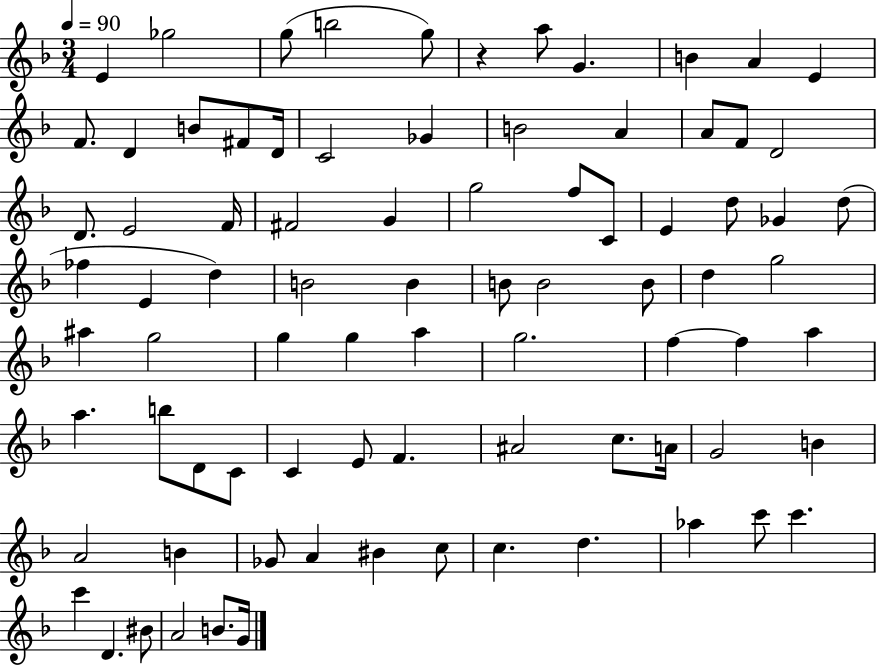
E4/q Gb5/h G5/e B5/h G5/e R/q A5/e G4/q. B4/q A4/q E4/q F4/e. D4/q B4/e F#4/e D4/s C4/h Gb4/q B4/h A4/q A4/e F4/e D4/h D4/e. E4/h F4/s F#4/h G4/q G5/h F5/e C4/e E4/q D5/e Gb4/q D5/e Fb5/q E4/q D5/q B4/h B4/q B4/e B4/h B4/e D5/q G5/h A#5/q G5/h G5/q G5/q A5/q G5/h. F5/q F5/q A5/q A5/q. B5/e D4/e C4/e C4/q E4/e F4/q. A#4/h C5/e. A4/s G4/h B4/q A4/h B4/q Gb4/e A4/q B#4/q C5/e C5/q. D5/q. Ab5/q C6/e C6/q. C6/q D4/q. B#4/e A4/h B4/e. G4/s